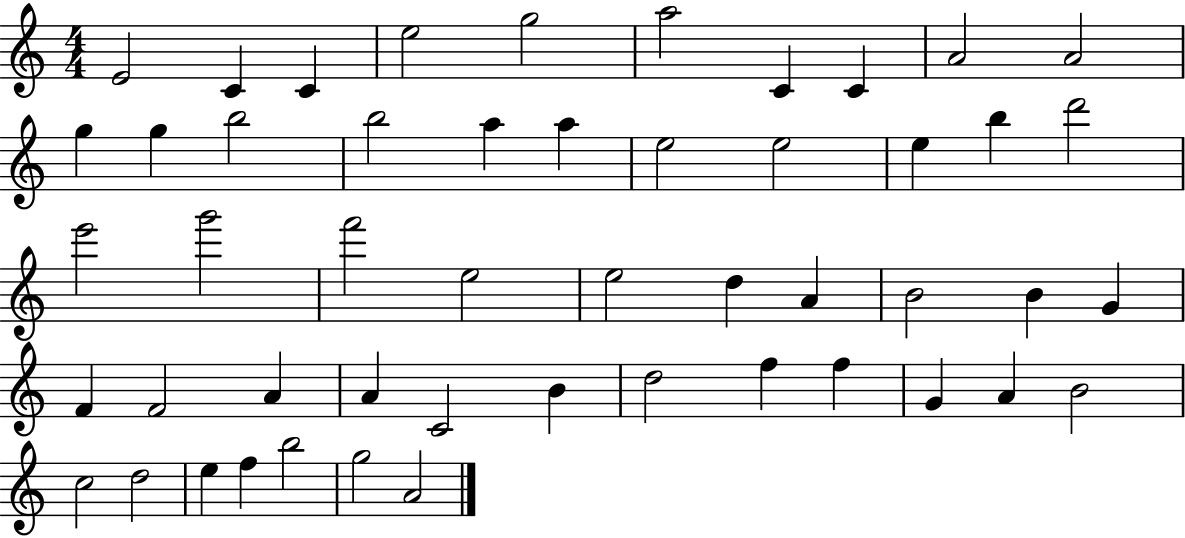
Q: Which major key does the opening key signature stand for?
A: C major